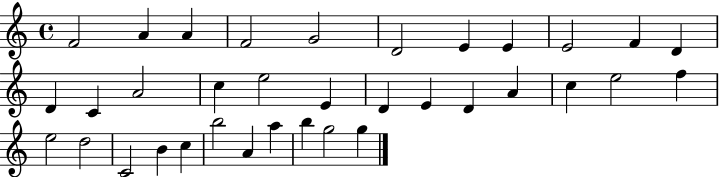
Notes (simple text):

F4/h A4/q A4/q F4/h G4/h D4/h E4/q E4/q E4/h F4/q D4/q D4/q C4/q A4/h C5/q E5/h E4/q D4/q E4/q D4/q A4/q C5/q E5/h F5/q E5/h D5/h C4/h B4/q C5/q B5/h A4/q A5/q B5/q G5/h G5/q